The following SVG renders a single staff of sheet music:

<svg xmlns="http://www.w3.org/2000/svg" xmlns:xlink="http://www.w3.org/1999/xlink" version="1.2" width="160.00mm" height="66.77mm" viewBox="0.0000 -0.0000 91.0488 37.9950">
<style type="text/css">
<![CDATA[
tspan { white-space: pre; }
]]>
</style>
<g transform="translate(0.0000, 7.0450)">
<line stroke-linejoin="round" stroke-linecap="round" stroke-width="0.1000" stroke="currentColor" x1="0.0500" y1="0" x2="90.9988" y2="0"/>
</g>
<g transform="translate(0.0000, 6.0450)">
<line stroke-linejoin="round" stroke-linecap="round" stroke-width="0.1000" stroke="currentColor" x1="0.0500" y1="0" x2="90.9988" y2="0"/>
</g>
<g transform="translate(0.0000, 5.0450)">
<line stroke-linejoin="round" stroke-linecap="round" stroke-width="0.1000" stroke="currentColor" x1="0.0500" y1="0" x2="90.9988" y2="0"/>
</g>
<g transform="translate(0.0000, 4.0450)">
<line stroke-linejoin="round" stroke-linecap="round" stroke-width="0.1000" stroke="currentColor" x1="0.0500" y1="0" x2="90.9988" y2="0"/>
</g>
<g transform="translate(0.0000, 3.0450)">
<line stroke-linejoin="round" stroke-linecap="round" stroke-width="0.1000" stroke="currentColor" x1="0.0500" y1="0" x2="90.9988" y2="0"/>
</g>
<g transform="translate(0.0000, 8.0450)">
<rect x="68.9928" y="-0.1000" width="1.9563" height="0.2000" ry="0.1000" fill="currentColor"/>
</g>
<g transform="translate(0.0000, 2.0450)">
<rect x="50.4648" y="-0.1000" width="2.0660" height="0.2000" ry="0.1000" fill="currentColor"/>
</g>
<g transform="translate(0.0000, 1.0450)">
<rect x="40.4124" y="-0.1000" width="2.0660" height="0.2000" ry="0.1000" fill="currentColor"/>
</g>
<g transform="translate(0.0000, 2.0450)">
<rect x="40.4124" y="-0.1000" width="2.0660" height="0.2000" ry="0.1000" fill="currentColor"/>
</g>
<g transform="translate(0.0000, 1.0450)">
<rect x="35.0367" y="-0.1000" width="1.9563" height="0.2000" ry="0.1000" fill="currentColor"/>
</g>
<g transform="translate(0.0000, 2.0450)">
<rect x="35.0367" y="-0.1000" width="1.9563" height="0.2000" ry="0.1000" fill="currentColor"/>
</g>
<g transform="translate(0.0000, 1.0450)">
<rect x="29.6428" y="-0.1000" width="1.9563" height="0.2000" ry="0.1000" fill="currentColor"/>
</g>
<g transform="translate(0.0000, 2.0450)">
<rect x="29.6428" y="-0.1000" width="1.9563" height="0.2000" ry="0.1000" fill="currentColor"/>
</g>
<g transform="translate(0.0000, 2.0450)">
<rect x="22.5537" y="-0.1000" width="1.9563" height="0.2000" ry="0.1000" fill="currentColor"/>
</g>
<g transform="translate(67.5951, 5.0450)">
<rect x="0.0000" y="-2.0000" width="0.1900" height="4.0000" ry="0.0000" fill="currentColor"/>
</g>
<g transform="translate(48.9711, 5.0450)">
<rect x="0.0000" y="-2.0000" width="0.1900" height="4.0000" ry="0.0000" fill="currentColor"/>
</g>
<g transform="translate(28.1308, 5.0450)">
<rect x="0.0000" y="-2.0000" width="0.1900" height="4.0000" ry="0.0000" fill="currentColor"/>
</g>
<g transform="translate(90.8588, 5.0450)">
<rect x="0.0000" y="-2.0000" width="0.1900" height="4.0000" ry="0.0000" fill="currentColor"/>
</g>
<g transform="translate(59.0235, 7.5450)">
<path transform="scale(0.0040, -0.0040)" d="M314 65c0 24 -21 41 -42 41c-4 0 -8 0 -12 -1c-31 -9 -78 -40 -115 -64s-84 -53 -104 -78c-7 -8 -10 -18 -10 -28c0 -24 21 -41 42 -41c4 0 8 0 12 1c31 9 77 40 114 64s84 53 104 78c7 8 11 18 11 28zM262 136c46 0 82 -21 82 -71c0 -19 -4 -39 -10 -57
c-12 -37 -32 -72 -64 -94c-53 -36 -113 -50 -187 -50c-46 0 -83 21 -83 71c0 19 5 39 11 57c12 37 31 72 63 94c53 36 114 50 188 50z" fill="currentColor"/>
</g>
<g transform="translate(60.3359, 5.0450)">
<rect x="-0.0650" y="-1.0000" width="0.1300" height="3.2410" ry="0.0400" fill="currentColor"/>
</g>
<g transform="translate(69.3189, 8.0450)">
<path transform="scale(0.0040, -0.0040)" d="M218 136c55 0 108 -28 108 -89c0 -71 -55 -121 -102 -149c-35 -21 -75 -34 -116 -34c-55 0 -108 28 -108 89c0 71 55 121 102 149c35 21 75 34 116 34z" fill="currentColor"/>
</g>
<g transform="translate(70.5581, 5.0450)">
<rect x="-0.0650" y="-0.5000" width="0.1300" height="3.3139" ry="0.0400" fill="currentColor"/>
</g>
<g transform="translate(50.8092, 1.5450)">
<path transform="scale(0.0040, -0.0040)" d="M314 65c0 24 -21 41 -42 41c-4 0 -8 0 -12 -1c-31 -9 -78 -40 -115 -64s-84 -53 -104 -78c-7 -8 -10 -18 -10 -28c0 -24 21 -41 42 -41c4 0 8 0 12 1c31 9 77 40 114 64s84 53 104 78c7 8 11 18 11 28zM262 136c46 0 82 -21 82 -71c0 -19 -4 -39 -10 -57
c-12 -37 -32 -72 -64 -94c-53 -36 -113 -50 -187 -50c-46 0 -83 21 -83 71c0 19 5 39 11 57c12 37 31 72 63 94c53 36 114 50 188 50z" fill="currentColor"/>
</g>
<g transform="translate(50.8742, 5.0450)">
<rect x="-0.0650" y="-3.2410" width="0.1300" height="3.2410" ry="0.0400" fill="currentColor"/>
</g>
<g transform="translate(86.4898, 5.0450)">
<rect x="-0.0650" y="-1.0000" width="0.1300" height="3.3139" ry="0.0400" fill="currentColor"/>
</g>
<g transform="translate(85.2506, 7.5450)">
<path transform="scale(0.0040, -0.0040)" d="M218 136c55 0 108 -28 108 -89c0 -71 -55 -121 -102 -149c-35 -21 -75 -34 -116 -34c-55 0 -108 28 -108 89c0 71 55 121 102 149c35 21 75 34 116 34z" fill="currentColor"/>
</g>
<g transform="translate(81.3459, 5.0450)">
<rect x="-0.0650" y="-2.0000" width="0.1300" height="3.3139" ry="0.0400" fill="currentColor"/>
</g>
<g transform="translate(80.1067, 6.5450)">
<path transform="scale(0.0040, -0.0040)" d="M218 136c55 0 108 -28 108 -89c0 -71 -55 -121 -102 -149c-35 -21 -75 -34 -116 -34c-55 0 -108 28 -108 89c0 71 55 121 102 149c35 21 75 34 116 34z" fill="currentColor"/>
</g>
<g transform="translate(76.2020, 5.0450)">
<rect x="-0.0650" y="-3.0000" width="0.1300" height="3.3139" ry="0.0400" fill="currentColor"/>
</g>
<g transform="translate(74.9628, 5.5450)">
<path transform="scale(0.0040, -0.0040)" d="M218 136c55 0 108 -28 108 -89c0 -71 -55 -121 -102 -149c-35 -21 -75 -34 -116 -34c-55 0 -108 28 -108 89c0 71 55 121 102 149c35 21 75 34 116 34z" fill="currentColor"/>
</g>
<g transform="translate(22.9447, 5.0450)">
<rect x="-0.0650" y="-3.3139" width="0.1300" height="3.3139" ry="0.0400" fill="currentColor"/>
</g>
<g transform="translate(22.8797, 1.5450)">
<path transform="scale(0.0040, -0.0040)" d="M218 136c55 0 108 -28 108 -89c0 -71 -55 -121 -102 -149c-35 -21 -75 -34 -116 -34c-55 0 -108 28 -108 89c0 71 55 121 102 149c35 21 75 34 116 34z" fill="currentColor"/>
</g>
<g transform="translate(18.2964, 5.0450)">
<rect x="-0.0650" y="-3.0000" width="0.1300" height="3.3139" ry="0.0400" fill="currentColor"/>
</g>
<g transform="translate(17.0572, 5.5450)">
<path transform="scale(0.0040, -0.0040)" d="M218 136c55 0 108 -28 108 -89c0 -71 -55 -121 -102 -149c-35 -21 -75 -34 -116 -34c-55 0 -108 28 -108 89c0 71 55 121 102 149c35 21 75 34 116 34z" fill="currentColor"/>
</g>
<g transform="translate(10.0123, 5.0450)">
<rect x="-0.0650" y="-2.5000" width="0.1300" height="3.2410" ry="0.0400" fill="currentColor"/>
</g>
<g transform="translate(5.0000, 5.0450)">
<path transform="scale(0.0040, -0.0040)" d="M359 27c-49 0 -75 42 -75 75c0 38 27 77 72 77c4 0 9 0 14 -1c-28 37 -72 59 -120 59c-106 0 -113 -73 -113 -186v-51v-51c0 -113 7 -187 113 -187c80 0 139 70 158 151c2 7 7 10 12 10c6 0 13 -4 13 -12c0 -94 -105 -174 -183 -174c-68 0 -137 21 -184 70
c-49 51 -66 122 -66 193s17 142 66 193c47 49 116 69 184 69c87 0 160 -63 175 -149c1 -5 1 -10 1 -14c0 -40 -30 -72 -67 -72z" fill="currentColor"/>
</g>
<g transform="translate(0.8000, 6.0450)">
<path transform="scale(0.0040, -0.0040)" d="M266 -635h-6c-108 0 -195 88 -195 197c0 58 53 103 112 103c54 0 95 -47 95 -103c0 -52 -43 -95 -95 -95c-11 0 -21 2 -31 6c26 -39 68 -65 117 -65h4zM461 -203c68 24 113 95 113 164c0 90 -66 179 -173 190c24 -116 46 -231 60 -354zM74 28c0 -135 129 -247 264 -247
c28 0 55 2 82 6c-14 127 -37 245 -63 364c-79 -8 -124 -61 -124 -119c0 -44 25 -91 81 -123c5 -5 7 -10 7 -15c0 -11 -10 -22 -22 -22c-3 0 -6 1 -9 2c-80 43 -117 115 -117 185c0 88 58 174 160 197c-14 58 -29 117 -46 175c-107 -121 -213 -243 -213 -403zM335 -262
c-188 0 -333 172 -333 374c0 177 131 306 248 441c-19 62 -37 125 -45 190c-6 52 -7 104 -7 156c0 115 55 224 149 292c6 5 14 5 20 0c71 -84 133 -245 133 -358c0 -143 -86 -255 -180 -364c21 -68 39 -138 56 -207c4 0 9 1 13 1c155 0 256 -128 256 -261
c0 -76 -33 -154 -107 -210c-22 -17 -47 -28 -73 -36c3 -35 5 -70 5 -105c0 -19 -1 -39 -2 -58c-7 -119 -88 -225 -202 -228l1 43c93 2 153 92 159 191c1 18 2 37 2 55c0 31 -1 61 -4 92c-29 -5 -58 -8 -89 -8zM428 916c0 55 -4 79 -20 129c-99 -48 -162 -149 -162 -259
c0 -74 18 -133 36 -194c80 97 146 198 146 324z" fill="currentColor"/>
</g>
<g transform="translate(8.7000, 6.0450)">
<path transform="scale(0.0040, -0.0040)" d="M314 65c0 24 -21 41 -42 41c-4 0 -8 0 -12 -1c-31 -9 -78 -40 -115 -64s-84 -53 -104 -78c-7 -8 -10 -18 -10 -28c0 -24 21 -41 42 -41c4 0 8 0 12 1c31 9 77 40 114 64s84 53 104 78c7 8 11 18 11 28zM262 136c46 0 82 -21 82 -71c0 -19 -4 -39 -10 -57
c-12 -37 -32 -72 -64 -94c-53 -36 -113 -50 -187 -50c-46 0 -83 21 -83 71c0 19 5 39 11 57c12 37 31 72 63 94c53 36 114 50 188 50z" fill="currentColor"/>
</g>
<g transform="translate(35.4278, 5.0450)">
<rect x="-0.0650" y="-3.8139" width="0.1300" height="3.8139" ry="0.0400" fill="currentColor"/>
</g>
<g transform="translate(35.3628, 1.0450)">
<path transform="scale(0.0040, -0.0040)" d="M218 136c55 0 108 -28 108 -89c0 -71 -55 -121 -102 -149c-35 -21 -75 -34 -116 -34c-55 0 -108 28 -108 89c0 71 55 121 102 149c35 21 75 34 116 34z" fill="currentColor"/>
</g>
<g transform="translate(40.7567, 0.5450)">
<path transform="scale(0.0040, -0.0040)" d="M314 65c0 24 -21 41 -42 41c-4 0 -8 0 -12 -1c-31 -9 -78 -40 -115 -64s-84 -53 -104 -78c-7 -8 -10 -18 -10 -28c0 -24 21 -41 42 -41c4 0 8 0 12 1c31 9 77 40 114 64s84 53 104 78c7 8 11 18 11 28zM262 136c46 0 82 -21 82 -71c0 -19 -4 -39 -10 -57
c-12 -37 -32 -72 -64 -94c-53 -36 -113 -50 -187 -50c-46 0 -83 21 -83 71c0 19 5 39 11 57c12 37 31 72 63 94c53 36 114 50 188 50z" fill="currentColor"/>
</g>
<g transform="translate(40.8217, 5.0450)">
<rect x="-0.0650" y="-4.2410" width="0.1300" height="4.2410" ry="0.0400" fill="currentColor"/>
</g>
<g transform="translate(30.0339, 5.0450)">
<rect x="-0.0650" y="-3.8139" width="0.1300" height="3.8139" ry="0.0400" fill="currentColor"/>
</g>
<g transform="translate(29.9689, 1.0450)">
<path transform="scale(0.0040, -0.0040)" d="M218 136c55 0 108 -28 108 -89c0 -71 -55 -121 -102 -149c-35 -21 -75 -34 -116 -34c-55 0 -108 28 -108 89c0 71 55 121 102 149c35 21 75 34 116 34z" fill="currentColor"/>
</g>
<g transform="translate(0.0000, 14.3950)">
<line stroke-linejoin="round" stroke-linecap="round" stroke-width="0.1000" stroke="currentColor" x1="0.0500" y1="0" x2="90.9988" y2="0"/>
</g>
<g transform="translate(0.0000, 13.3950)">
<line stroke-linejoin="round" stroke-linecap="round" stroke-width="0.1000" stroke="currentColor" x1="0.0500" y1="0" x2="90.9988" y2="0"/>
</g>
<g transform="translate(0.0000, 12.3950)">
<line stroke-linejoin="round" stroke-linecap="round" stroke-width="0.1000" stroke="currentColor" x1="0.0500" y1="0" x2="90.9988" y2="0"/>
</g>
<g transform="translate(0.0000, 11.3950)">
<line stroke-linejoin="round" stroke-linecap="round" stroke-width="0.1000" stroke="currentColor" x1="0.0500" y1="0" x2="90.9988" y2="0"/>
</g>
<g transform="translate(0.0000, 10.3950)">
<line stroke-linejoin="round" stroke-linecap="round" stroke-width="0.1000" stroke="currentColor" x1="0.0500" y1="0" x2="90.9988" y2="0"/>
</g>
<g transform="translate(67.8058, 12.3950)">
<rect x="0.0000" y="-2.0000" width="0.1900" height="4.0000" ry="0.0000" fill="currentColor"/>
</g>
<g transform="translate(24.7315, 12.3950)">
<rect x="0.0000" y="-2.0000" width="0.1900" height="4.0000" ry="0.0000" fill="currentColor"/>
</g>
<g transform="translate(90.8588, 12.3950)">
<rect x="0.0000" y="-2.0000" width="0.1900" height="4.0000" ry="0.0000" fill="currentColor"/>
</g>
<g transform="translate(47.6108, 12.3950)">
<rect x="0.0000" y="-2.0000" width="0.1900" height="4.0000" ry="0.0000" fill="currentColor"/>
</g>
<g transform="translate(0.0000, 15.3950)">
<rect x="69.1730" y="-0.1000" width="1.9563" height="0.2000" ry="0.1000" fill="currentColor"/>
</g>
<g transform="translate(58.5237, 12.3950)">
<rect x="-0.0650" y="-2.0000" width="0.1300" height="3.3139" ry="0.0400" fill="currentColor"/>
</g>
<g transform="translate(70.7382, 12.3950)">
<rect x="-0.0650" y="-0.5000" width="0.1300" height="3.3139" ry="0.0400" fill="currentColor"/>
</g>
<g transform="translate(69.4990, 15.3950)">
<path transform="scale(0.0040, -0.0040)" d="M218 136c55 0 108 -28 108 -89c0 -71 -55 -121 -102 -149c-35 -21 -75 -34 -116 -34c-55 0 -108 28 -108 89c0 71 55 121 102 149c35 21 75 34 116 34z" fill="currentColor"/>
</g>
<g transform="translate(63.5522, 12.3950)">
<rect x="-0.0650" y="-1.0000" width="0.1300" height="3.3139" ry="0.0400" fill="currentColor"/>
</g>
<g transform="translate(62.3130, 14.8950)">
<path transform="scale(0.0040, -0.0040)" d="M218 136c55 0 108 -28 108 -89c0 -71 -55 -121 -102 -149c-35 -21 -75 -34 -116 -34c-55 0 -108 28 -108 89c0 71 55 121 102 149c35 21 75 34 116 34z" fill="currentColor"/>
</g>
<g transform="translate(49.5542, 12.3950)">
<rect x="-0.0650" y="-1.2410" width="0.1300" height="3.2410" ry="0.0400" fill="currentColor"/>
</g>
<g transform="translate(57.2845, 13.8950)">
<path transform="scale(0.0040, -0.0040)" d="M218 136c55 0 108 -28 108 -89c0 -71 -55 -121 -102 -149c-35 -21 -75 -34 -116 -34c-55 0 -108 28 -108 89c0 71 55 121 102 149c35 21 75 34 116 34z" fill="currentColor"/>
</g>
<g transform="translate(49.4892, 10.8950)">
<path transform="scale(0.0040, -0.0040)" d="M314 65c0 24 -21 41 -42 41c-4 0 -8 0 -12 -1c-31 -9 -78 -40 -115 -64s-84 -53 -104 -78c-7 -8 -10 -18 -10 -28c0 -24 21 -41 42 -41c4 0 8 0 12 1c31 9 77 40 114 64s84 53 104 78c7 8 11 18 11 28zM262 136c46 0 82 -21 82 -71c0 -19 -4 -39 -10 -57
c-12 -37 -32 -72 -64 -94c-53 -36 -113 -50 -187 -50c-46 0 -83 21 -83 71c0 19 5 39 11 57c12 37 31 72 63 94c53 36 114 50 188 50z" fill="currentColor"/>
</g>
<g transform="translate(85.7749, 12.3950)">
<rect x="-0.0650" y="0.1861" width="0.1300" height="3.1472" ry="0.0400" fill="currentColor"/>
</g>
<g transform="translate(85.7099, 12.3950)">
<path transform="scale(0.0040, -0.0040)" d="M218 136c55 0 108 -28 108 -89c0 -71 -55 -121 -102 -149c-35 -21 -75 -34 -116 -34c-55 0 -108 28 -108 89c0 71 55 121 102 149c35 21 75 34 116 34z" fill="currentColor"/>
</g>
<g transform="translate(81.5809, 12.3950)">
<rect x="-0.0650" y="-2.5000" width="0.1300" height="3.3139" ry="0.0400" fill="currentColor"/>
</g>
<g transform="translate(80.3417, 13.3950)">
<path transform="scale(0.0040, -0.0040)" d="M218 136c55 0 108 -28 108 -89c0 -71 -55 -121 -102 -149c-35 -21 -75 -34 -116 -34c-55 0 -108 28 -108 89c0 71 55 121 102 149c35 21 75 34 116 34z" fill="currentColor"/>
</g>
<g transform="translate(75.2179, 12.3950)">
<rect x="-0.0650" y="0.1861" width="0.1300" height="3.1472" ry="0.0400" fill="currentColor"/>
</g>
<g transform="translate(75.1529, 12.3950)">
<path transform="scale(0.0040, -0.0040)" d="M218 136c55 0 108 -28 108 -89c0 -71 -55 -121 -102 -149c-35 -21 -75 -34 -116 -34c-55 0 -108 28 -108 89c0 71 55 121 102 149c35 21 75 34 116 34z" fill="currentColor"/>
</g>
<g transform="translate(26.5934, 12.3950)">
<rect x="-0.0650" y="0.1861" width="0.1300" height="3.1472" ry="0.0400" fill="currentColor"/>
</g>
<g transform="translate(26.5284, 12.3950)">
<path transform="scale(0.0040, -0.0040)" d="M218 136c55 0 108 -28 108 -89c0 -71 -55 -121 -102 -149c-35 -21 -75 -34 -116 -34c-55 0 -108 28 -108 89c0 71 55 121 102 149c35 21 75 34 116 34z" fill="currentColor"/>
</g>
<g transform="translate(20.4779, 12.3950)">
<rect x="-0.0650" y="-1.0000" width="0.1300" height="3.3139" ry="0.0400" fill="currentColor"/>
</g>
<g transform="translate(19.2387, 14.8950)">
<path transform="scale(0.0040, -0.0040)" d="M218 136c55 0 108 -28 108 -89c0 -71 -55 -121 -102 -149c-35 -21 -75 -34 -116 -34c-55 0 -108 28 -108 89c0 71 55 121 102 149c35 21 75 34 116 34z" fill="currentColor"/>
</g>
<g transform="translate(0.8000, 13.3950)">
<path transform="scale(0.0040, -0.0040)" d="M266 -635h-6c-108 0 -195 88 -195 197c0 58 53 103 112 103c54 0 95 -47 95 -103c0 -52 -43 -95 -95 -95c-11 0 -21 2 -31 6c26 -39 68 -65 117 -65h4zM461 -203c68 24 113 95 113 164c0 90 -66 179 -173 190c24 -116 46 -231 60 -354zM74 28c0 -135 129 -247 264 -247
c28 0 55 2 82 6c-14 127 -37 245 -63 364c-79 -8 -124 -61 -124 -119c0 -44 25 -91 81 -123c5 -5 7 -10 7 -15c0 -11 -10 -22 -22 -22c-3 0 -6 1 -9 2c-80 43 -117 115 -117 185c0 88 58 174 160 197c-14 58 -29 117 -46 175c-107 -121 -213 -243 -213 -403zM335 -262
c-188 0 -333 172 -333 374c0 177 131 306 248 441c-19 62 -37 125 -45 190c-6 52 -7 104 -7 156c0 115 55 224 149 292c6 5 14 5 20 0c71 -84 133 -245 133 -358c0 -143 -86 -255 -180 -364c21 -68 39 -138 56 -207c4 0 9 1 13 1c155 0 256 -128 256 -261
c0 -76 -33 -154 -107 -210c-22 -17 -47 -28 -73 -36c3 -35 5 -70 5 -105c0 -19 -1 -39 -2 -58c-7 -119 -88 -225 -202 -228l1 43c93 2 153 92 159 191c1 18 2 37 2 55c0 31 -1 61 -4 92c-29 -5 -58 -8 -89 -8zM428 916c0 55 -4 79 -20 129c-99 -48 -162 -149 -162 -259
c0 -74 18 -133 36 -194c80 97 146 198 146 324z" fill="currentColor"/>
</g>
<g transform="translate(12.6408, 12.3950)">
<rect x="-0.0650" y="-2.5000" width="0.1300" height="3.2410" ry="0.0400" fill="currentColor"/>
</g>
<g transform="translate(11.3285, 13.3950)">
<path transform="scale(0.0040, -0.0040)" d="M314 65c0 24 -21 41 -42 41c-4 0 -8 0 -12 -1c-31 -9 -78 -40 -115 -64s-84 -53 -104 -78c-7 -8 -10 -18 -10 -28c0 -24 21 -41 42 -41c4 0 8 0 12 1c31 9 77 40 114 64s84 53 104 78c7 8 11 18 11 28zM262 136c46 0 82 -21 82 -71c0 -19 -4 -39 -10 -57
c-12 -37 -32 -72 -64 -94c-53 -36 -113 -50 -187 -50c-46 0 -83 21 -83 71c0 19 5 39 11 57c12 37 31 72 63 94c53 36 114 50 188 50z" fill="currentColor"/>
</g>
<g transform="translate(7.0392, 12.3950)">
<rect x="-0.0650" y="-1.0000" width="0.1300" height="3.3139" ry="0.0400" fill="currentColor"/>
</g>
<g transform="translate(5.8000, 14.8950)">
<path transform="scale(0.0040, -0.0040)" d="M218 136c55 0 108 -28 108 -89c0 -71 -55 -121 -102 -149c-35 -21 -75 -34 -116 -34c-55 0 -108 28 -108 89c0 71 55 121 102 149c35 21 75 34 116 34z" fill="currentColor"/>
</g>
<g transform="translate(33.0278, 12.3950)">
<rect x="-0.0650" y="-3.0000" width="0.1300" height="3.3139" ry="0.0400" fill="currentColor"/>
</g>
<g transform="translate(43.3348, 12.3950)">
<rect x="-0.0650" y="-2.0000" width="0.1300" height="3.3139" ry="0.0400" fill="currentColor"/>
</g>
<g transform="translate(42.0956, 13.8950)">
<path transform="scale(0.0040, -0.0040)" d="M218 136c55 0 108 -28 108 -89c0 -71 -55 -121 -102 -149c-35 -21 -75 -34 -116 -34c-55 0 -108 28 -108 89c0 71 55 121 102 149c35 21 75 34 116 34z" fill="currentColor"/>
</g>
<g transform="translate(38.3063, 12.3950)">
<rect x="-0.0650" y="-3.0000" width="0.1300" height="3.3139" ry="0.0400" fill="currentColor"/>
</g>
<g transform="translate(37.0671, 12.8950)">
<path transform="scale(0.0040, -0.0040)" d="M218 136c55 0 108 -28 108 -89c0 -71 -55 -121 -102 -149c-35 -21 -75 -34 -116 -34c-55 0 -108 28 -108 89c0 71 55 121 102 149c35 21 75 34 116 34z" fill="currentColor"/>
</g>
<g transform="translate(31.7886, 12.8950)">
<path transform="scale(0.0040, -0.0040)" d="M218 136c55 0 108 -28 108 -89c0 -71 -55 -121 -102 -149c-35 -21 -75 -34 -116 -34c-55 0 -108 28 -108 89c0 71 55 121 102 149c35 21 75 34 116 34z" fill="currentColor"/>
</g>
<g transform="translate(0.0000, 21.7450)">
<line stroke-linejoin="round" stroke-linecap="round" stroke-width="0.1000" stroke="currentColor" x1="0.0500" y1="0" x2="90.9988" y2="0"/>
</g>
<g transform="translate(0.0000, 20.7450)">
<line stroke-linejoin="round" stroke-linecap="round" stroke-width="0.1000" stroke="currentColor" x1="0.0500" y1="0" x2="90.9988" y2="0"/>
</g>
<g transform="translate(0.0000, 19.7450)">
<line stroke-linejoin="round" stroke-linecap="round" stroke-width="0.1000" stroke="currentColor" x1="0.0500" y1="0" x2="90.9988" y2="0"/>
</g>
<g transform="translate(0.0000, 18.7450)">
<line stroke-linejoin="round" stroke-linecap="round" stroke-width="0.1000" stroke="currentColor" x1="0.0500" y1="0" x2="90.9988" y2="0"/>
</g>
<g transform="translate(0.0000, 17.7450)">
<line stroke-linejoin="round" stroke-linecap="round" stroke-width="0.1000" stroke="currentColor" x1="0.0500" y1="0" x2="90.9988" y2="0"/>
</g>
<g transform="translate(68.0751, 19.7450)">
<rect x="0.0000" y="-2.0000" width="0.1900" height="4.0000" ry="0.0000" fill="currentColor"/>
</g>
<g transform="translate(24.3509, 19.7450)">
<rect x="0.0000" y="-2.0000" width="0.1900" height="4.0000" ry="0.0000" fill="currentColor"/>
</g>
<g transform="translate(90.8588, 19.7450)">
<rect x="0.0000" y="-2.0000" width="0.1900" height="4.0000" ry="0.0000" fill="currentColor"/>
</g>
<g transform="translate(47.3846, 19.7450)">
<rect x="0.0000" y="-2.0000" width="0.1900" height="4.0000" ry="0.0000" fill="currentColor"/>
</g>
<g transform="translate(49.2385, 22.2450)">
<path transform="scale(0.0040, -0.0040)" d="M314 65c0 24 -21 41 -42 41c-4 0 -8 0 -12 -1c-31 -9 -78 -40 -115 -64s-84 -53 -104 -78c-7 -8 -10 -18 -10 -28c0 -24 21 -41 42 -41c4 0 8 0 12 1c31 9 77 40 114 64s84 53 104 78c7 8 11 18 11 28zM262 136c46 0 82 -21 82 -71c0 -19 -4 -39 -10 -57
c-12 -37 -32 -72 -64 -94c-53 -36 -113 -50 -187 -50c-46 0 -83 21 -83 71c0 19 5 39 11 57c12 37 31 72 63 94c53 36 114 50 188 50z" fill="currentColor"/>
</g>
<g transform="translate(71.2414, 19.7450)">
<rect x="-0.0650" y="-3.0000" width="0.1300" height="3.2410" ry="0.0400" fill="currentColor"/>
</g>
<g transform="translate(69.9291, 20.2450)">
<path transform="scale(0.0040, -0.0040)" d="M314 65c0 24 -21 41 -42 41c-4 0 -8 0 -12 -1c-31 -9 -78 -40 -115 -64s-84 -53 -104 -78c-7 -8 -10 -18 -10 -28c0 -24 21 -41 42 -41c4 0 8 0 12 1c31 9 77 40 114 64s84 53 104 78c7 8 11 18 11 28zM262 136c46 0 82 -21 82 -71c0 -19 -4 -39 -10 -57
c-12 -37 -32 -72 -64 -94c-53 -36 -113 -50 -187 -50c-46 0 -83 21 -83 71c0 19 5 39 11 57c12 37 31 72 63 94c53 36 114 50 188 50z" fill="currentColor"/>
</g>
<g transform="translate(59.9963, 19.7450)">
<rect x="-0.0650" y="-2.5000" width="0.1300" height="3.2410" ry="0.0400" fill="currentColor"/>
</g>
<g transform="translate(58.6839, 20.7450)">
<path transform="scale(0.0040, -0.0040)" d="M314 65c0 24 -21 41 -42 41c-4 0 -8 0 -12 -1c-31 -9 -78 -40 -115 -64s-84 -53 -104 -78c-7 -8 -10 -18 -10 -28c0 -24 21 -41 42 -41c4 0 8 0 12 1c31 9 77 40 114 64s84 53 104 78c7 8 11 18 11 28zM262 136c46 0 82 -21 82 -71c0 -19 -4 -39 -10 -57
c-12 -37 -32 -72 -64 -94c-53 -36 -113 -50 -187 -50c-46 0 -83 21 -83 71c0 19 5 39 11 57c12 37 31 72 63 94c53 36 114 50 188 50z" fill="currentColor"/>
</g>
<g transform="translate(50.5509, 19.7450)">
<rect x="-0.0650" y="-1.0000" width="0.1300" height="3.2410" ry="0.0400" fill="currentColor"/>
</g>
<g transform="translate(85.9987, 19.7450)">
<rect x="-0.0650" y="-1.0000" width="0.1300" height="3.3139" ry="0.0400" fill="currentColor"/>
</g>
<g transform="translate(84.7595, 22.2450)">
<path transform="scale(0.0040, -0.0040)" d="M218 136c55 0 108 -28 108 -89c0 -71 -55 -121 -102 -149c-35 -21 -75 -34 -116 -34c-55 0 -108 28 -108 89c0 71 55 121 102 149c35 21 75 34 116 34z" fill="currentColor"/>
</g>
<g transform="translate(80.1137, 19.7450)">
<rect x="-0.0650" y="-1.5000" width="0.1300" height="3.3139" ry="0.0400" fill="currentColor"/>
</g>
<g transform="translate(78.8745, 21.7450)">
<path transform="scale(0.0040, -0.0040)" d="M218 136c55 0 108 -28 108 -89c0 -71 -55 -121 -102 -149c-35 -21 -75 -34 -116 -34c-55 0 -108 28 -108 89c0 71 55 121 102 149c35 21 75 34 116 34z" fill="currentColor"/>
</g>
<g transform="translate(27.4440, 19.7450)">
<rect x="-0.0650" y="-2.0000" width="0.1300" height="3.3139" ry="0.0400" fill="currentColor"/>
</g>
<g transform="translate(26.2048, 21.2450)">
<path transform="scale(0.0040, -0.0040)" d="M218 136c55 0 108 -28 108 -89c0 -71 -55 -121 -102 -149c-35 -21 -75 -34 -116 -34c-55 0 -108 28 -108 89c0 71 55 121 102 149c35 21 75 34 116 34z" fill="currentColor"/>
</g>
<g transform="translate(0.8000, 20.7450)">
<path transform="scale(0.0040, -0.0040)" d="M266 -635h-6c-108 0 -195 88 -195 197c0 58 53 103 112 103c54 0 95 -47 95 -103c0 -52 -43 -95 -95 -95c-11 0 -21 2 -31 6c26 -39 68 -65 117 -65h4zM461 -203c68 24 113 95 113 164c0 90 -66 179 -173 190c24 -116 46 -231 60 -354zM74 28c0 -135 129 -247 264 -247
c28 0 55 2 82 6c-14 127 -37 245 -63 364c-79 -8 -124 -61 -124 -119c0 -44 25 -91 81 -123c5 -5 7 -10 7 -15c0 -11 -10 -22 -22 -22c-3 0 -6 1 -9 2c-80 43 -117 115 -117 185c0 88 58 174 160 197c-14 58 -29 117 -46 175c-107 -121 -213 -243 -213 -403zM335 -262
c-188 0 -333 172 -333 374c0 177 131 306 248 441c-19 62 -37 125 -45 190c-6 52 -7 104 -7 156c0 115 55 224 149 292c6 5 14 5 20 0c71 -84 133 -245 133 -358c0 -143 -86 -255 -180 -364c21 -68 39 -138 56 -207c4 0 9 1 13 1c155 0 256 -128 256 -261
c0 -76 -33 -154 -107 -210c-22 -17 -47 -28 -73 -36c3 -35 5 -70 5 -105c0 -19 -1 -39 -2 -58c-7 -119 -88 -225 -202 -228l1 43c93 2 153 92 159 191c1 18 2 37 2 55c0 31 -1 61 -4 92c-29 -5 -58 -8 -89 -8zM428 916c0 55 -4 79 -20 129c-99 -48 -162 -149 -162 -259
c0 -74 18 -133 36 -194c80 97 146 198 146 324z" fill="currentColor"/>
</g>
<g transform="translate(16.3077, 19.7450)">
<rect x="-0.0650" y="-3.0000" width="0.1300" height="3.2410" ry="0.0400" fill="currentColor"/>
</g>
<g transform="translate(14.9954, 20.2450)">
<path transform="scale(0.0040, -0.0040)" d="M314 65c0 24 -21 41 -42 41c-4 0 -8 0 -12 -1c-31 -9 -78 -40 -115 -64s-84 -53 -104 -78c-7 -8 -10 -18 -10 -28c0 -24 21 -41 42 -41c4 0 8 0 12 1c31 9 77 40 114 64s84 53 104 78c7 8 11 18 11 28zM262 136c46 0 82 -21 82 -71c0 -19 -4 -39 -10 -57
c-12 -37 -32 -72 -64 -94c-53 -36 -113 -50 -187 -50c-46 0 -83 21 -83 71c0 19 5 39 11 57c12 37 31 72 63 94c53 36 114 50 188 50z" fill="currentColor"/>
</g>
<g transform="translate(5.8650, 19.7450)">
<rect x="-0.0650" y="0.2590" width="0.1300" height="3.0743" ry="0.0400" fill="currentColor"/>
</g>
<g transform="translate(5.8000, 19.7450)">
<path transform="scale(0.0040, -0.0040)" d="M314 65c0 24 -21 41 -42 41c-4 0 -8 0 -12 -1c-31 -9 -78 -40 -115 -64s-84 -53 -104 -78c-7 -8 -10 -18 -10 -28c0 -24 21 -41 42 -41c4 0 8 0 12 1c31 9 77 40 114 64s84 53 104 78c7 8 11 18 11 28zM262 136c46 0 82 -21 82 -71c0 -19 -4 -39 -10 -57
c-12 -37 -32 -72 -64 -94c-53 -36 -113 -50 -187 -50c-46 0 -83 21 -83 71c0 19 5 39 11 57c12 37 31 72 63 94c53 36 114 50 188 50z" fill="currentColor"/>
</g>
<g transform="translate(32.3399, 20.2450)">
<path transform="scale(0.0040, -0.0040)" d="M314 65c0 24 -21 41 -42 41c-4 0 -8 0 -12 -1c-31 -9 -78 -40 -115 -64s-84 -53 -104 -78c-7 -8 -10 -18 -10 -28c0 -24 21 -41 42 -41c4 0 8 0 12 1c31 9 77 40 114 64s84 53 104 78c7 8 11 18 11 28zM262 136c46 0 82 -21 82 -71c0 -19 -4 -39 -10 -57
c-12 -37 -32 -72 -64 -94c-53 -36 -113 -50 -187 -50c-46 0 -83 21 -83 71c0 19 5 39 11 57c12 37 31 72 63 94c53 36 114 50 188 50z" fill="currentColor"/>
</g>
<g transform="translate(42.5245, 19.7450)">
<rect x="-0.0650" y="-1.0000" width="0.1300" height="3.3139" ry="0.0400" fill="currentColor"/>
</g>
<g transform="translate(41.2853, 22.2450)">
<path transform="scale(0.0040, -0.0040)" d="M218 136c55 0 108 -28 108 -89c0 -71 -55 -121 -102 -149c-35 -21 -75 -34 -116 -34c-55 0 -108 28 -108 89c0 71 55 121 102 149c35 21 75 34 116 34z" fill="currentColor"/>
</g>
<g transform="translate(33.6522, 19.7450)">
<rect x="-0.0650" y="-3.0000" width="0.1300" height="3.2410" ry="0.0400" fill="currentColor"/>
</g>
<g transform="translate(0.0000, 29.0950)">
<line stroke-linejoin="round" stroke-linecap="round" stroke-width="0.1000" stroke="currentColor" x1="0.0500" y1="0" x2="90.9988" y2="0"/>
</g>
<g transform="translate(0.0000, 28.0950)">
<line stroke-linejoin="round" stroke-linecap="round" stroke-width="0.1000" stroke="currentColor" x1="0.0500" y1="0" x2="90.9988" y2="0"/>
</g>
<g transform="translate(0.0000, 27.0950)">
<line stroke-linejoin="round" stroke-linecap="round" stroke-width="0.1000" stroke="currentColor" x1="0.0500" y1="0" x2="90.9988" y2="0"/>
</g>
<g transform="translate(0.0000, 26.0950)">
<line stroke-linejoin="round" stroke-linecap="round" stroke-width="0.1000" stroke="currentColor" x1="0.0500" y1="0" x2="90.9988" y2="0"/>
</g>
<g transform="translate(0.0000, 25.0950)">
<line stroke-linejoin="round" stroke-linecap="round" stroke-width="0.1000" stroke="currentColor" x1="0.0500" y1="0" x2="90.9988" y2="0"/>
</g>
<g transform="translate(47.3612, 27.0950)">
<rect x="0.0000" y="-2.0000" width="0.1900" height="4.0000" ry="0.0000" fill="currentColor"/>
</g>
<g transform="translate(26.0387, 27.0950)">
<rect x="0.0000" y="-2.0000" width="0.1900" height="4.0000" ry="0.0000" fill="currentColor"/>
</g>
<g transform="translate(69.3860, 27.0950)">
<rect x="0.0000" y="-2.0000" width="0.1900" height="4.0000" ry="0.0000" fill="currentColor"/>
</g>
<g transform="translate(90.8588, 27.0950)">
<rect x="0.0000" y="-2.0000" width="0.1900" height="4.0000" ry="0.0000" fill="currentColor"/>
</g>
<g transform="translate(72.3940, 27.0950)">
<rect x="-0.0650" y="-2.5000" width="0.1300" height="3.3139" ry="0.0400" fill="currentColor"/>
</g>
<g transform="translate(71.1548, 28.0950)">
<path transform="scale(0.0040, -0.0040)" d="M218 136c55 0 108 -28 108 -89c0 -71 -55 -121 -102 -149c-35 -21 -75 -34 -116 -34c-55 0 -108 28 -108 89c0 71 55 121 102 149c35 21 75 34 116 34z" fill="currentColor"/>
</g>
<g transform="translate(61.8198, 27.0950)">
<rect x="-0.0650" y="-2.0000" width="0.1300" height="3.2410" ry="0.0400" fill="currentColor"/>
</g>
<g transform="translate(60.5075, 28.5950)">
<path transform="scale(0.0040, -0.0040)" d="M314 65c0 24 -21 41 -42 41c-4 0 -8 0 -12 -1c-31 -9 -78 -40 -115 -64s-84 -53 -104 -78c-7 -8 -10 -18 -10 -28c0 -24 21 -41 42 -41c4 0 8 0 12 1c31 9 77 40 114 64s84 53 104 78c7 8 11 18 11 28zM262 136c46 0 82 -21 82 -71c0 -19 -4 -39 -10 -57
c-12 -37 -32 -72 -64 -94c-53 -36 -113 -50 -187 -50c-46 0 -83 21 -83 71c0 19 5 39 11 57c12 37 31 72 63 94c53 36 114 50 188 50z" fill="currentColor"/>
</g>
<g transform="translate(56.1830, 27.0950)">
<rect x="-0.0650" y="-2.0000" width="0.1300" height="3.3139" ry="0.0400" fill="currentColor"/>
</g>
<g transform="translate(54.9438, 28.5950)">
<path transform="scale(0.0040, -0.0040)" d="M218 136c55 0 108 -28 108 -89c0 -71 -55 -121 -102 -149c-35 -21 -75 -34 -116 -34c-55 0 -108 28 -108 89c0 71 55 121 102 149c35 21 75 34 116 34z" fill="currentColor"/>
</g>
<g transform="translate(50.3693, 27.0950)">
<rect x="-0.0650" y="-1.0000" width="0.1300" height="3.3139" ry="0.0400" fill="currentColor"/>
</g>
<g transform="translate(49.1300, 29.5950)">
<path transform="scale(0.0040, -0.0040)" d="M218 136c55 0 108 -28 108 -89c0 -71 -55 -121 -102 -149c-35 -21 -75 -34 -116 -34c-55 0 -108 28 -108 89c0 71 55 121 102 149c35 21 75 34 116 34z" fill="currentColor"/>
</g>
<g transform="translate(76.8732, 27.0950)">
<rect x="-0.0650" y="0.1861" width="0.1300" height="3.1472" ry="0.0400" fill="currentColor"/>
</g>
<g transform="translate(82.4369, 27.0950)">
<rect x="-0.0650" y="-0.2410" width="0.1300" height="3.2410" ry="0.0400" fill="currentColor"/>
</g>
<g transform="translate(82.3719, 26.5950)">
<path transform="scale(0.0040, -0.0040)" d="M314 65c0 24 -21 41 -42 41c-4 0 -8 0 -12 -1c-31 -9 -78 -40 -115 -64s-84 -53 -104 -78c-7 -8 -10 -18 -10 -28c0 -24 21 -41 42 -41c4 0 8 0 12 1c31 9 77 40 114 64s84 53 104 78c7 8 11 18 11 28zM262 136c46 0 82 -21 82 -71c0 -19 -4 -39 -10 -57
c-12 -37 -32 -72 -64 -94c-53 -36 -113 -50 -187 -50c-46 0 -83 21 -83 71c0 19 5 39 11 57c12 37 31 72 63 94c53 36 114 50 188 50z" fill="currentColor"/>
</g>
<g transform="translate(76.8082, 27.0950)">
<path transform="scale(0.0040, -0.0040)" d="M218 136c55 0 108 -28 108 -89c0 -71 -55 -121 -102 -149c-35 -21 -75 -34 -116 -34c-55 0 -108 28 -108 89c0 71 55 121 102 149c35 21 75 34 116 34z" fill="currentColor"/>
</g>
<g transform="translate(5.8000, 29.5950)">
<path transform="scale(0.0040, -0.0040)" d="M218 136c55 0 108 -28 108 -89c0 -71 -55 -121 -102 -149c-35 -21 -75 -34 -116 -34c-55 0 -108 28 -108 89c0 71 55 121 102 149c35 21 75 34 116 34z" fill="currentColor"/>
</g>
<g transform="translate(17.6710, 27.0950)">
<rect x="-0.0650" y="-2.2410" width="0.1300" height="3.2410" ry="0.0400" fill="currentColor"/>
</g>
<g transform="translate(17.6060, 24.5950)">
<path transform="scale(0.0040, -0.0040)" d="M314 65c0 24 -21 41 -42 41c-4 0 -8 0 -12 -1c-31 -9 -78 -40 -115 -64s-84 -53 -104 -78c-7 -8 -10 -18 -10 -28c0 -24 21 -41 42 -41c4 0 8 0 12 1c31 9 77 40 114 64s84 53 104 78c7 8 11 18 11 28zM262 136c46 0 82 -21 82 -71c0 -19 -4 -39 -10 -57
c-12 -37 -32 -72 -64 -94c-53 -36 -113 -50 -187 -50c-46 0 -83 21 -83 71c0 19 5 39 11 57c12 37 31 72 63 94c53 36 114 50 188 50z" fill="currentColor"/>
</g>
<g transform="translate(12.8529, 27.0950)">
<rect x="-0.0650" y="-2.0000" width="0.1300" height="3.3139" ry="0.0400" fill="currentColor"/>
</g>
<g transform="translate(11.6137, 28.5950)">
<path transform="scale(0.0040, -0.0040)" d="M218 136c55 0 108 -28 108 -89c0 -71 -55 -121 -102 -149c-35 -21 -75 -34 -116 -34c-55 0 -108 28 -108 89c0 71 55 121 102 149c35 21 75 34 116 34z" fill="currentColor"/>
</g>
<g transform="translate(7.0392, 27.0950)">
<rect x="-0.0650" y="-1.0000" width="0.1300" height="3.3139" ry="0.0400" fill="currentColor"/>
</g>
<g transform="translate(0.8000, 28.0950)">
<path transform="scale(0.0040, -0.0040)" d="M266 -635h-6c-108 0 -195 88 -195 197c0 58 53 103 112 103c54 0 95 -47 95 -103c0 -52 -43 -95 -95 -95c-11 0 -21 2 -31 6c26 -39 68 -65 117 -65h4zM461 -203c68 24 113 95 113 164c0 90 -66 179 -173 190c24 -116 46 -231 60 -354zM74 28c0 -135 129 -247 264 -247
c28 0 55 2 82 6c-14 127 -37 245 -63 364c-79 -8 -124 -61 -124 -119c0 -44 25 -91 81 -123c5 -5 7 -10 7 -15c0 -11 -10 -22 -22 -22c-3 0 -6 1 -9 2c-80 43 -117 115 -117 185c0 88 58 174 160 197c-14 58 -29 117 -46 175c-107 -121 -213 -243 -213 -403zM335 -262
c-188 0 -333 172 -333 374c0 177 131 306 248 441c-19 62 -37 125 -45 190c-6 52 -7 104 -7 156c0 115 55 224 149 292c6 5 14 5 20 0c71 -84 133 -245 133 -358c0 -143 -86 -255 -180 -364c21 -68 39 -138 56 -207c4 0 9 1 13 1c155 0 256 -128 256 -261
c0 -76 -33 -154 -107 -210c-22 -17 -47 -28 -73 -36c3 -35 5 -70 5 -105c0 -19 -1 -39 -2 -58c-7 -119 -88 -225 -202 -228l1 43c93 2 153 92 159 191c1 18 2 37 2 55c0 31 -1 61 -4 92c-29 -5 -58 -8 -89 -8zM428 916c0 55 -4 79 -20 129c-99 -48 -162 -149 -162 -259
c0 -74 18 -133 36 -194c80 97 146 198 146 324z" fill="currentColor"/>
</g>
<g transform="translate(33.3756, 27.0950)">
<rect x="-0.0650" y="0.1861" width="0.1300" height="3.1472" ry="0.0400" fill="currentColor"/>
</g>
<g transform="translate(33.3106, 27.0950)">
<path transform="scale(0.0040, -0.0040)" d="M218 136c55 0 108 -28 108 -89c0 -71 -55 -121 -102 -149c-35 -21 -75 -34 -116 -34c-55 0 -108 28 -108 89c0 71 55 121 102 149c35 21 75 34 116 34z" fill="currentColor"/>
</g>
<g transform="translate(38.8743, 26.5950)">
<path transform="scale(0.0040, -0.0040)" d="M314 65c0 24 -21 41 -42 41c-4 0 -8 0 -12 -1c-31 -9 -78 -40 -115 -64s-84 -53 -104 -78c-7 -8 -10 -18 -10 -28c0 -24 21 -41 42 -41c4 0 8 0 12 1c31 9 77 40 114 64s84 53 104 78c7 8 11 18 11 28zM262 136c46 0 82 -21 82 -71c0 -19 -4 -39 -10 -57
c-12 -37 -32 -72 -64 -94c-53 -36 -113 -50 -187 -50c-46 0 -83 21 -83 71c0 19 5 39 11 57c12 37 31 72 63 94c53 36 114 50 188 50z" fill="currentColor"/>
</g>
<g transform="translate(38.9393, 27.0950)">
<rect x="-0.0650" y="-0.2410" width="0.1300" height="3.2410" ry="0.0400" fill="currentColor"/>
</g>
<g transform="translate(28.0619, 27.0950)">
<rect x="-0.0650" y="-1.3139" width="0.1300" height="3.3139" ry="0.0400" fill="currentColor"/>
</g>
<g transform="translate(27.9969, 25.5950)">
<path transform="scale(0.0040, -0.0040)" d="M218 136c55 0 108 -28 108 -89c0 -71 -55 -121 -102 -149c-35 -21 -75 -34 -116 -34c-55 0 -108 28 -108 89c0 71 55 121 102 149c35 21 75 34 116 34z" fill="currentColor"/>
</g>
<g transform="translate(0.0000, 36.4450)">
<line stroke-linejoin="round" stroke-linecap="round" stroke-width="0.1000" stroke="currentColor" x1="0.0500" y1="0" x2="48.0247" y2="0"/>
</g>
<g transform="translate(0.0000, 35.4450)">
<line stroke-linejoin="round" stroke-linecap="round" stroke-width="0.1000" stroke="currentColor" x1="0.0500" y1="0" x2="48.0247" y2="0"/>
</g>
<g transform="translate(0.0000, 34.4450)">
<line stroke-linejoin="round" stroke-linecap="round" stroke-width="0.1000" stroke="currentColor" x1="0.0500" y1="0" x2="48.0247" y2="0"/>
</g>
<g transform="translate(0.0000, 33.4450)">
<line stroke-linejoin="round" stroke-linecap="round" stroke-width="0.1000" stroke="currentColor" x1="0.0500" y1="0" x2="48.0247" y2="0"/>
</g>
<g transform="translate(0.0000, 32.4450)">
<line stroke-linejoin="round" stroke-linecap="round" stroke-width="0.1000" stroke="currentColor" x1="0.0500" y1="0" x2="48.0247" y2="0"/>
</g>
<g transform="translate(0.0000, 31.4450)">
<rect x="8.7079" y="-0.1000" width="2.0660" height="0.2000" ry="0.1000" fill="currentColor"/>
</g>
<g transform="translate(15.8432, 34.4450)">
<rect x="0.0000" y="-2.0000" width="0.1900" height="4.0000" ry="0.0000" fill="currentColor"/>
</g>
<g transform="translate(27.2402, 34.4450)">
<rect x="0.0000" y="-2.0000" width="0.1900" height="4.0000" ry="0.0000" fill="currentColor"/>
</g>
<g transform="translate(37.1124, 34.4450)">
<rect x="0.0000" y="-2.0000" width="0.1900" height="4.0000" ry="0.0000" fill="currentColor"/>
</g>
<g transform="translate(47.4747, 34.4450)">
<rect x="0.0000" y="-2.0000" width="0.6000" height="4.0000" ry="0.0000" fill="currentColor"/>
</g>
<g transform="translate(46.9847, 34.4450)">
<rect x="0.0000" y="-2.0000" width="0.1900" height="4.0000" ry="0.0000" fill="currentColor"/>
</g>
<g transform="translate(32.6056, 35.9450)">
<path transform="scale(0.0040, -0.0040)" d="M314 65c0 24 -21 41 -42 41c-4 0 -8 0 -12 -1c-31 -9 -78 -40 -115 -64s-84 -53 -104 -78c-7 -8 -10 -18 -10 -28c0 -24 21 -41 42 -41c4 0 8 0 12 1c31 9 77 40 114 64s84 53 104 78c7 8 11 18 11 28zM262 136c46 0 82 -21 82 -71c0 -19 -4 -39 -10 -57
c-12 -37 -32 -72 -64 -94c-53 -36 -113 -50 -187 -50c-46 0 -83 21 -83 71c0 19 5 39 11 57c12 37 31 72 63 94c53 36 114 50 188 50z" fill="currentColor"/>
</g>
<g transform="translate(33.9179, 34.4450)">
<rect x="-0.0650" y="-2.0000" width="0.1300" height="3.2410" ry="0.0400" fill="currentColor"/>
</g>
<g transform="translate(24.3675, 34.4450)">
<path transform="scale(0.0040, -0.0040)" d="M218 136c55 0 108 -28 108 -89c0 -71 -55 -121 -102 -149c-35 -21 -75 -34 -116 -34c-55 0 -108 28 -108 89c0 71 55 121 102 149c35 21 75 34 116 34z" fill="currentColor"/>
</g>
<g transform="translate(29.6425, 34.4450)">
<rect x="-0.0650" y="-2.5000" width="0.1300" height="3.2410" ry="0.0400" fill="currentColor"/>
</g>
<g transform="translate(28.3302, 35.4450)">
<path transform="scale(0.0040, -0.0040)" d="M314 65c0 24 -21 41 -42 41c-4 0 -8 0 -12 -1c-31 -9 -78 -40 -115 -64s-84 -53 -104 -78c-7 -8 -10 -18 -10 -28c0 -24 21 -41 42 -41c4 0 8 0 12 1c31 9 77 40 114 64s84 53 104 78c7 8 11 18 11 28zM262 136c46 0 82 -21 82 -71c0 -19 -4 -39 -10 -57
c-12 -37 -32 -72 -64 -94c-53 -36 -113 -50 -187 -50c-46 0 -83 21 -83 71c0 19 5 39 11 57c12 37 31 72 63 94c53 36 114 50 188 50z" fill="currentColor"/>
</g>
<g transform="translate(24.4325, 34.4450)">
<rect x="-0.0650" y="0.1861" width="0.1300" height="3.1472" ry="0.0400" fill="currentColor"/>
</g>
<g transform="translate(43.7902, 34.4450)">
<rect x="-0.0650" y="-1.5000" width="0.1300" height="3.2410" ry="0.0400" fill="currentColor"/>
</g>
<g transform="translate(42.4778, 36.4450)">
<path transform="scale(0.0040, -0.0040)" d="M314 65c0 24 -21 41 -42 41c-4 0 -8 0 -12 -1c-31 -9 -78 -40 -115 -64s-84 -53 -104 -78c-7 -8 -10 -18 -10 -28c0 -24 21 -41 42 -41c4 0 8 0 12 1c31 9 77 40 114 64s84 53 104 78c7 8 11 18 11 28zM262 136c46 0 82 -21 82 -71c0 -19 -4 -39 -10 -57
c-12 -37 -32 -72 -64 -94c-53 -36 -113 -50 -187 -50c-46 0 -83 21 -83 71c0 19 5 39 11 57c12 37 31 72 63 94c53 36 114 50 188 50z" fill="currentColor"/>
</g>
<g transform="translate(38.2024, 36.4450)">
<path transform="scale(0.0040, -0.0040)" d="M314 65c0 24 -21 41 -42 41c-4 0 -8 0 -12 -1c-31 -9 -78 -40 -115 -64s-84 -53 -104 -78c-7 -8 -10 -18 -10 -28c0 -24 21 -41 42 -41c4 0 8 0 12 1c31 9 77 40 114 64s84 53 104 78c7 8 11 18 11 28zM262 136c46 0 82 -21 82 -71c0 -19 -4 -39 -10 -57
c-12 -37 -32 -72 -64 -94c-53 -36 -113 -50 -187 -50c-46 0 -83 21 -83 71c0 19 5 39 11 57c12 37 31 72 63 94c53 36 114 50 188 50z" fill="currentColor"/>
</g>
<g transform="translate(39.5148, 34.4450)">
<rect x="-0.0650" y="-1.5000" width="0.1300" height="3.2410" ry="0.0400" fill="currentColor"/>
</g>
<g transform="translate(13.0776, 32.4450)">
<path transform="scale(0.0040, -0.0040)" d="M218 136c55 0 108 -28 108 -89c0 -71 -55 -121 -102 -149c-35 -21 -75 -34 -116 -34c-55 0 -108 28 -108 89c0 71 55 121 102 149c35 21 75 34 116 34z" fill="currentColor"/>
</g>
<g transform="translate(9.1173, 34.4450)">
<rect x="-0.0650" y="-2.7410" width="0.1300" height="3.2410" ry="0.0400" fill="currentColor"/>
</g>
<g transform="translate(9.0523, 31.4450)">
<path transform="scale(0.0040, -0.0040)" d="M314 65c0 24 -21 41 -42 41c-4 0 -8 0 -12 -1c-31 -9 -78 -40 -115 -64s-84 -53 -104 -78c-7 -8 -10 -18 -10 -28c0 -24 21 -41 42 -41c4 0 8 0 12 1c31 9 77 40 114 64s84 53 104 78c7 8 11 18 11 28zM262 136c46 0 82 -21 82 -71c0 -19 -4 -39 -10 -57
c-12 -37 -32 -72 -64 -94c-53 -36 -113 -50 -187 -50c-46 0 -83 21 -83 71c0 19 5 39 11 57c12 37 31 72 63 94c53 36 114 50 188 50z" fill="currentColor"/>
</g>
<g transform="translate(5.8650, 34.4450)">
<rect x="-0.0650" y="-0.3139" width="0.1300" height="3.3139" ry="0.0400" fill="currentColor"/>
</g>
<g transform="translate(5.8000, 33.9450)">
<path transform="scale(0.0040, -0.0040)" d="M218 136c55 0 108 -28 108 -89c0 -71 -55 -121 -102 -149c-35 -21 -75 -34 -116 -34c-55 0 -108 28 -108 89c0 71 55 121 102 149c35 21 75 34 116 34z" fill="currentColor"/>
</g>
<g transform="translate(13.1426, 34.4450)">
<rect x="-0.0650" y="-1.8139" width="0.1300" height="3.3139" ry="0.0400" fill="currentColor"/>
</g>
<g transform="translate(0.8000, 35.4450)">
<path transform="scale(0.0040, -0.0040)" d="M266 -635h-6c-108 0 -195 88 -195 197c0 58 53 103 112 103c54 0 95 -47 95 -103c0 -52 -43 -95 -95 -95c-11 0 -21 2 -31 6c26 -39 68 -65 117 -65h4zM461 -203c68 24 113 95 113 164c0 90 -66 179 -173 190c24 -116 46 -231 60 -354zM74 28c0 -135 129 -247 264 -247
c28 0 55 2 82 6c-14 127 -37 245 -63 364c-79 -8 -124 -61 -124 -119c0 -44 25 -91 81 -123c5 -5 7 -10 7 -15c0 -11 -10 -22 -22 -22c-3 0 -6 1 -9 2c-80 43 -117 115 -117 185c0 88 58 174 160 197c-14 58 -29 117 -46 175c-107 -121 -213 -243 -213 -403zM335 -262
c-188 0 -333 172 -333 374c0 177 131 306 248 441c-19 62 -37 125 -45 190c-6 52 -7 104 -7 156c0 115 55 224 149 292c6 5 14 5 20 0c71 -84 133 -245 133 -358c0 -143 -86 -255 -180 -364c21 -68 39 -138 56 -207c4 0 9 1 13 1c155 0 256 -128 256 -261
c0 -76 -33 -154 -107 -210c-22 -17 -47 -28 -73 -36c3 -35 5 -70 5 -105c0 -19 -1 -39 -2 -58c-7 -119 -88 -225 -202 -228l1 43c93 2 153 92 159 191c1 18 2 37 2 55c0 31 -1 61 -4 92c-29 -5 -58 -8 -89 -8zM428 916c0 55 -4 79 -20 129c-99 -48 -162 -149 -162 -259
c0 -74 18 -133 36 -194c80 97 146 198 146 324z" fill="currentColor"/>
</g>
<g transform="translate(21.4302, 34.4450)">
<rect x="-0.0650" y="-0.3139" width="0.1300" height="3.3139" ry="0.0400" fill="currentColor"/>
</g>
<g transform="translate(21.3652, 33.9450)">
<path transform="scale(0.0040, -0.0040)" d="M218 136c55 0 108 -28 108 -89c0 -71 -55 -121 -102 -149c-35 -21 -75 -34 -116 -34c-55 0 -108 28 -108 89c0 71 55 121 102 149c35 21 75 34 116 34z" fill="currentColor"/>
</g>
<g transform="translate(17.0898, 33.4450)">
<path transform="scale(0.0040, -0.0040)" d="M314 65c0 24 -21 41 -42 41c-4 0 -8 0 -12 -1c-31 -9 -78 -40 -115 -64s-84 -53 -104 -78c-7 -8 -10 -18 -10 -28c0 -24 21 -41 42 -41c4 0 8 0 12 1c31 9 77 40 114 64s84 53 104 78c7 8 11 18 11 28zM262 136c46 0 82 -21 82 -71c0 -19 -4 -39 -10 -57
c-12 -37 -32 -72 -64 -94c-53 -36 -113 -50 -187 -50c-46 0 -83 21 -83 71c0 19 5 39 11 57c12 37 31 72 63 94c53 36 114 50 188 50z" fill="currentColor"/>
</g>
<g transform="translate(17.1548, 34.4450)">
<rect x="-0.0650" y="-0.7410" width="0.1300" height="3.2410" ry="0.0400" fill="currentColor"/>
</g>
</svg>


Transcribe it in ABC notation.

X:1
T:
M:C
L:1/8
K:C
G4 A2 b2 | c'2 c'2 d'4 | b4 D4 | C2 A2 F2 D2 |
D2 G4 D2 | B2 A2 A2 F2 | e4 F2 D2 | C2 B2 G2 B2 |
B4 A4 | F2 A4 D2 | D4 G4 | A4 E2 D2 |
D2 F2 g4 | e2 B2 c4 | D2 F2 F4 | G2 B2 c4 |
c2 a4 f2 | d4 c2 B2 | G4 F4 | E4 E4 |]